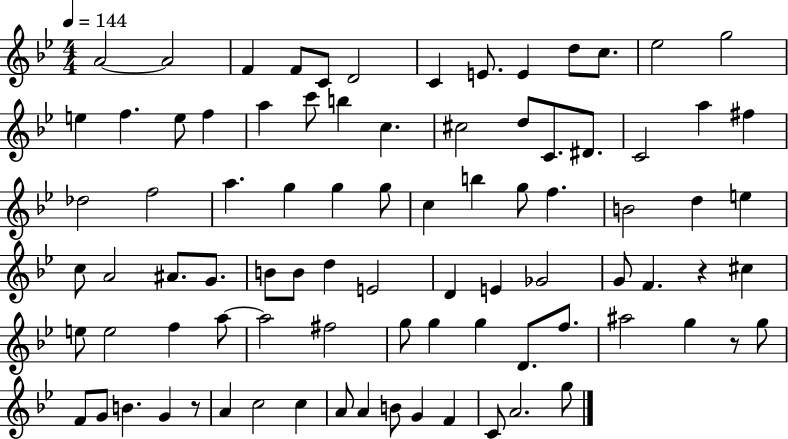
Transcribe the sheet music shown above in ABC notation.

X:1
T:
M:4/4
L:1/8
Q:1/4=144
K:Bb
A4- A4 | F2 F C D4 | C2 =E3/2 =E2 d c3/2 | e4 g4 |
=e2 f3 =e f2 | a2 c' =b2 c3 | ^c4 d =C3/2 ^D3/2 | C4 a2 ^f2 |
_d4 f4 | a3 g2 g2 g | c2 =b2 g f3 | =B4 d2 =e2 |
c A4 ^A3/2 G3/2 | =B =B d2 =E4 | D2 =E2 _G4 | G F3 z2 ^c2 |
=e =e4 f2 a- | a4 ^f4 | g g2 g2 D3/2 f3/2 | ^a4 g2 z g |
F G =B3 G2 z | A2 c4 c2 | A A2 =B G2 F2 | C A6 g |]